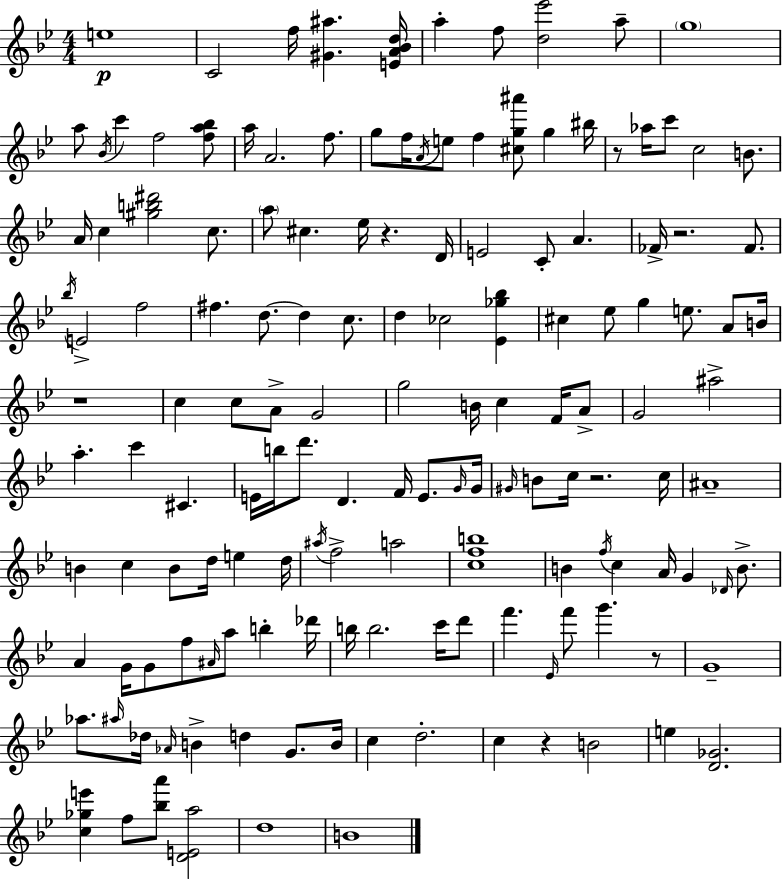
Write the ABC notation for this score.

X:1
T:
M:4/4
L:1/8
K:Gm
!p!=e8 | C4 f/2 [^G^a]3 [=E=ABd]/2 | .a2 f [de']4 !tenuto!a | g8 |
a {/B/2} c'2 f4 [fab] | a/2 A6 f3/2 | g f/2 {/A/2} =e f2 [^cg^a'] g2 ^b/2 | z _a/2 c' c4 =B3/2 |
A/2 c2 [^g=b^d']4 c3/2 | a ^c3 e/2 z3 D/2 | =E4 .C A3 | !accent!_F/2 z6 _F3/2 |
{/b/2} !accent!=E4 f4 | ^f3 d3/2- d2 c3/2 | d2 _c4 [E_gb]2 | ^c2 e g2 =e3/2 A =B/2 |
z8 | c2 c !accent!A G4 | g4 =B/2 c2 F/2 !accent!A | G4 !accent!^a4 |
.a3 c'2 ^C3 | =E/2 =b/2 d'3/2 D3 F/2 =E3/2 {G/2} G/2 | {^G/2} =B c/2 z6 c/2 | !tenuto!^A8 |
=B2 c2 =B d/2 =e2 d/2 | {/^a/2} !accent!f4 =a4 | [cf=b]8 | =B2 {/f/2} c2 A/2 G2 {_D/2} !accent!=B3/2 |
A2 G/2 G f {^A/2} =a .=b2 _d'/2 | =b/2 =b6 c'/2 d' | f'3 {E/2} f' g'3 z | !tenuto!G8 |
_a3/2 {^a/2} _d/2 {_A/2} !accent!=B2 =d2 G3/2 =B/2 | c2 .d6 | c2 z2 =B4 | =e2 [D_G]6 |
[c_g=e']2 f [ba'] [D=Ea]4 | d8 | =B8 |]